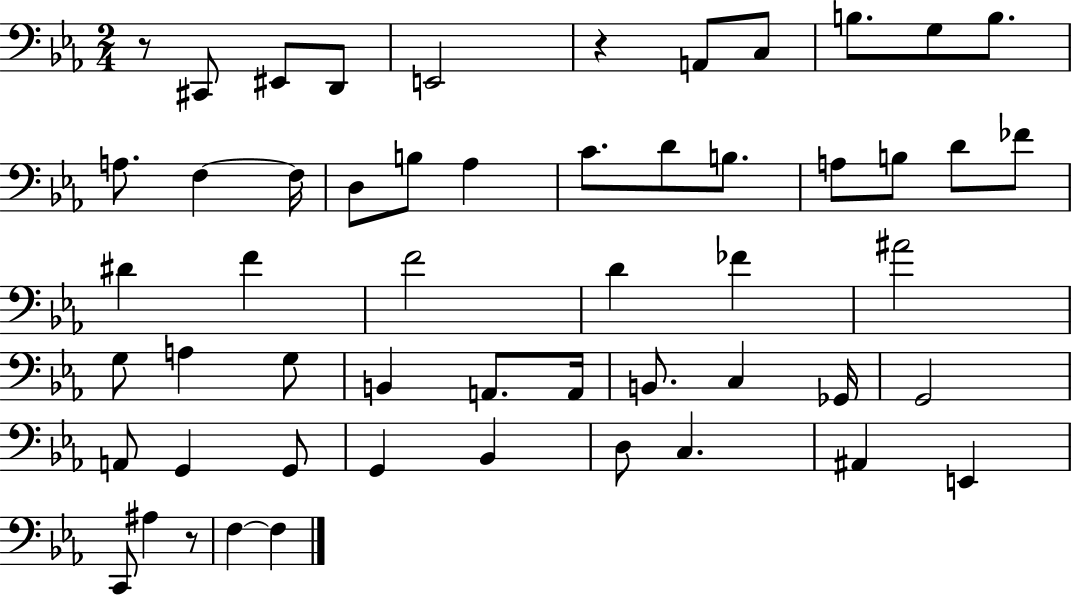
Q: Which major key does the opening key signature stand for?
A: Eb major